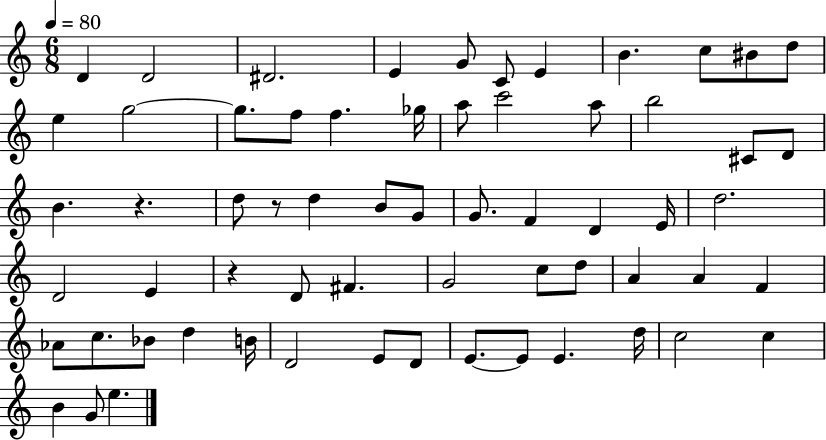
D4/q D4/h D#4/h. E4/q G4/e C4/e E4/q B4/q. C5/e B#4/e D5/e E5/q G5/h G5/e. F5/e F5/q. Gb5/s A5/e C6/h A5/e B5/h C#4/e D4/e B4/q. R/q. D5/e R/e D5/q B4/e G4/e G4/e. F4/q D4/q E4/s D5/h. D4/h E4/q R/q D4/e F#4/q. G4/h C5/e D5/e A4/q A4/q F4/q Ab4/e C5/e. Bb4/e D5/q B4/s D4/h E4/e D4/e E4/e. E4/e E4/q. D5/s C5/h C5/q B4/q G4/e E5/q.